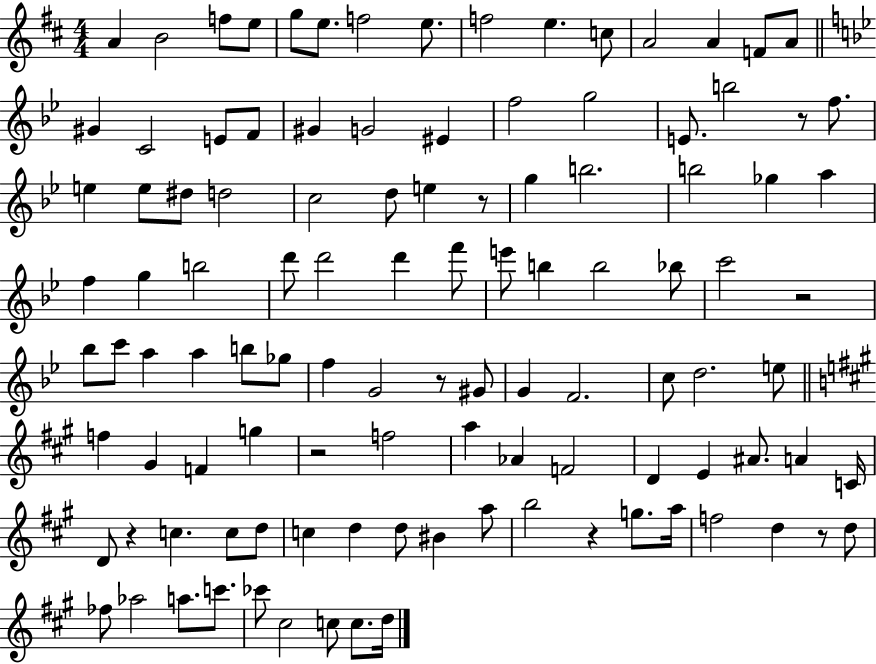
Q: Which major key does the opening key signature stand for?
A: D major